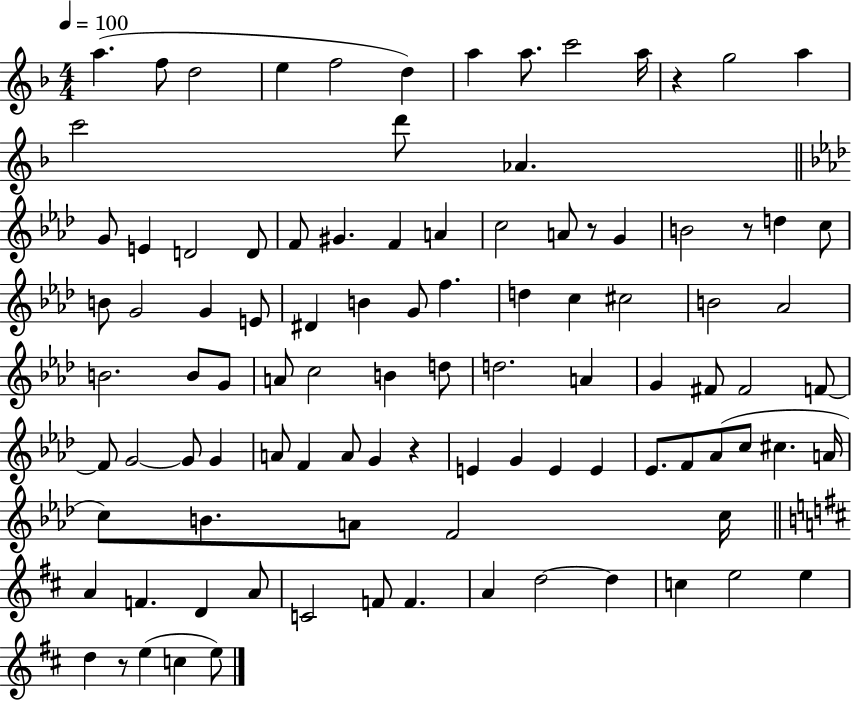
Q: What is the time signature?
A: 4/4